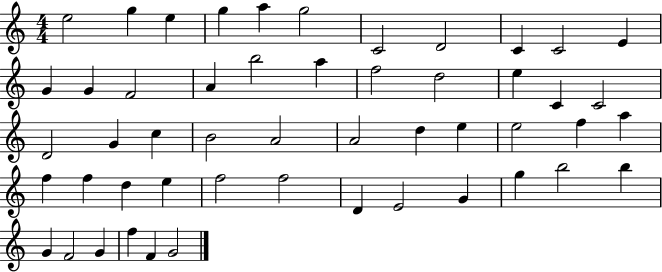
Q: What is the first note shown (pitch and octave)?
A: E5